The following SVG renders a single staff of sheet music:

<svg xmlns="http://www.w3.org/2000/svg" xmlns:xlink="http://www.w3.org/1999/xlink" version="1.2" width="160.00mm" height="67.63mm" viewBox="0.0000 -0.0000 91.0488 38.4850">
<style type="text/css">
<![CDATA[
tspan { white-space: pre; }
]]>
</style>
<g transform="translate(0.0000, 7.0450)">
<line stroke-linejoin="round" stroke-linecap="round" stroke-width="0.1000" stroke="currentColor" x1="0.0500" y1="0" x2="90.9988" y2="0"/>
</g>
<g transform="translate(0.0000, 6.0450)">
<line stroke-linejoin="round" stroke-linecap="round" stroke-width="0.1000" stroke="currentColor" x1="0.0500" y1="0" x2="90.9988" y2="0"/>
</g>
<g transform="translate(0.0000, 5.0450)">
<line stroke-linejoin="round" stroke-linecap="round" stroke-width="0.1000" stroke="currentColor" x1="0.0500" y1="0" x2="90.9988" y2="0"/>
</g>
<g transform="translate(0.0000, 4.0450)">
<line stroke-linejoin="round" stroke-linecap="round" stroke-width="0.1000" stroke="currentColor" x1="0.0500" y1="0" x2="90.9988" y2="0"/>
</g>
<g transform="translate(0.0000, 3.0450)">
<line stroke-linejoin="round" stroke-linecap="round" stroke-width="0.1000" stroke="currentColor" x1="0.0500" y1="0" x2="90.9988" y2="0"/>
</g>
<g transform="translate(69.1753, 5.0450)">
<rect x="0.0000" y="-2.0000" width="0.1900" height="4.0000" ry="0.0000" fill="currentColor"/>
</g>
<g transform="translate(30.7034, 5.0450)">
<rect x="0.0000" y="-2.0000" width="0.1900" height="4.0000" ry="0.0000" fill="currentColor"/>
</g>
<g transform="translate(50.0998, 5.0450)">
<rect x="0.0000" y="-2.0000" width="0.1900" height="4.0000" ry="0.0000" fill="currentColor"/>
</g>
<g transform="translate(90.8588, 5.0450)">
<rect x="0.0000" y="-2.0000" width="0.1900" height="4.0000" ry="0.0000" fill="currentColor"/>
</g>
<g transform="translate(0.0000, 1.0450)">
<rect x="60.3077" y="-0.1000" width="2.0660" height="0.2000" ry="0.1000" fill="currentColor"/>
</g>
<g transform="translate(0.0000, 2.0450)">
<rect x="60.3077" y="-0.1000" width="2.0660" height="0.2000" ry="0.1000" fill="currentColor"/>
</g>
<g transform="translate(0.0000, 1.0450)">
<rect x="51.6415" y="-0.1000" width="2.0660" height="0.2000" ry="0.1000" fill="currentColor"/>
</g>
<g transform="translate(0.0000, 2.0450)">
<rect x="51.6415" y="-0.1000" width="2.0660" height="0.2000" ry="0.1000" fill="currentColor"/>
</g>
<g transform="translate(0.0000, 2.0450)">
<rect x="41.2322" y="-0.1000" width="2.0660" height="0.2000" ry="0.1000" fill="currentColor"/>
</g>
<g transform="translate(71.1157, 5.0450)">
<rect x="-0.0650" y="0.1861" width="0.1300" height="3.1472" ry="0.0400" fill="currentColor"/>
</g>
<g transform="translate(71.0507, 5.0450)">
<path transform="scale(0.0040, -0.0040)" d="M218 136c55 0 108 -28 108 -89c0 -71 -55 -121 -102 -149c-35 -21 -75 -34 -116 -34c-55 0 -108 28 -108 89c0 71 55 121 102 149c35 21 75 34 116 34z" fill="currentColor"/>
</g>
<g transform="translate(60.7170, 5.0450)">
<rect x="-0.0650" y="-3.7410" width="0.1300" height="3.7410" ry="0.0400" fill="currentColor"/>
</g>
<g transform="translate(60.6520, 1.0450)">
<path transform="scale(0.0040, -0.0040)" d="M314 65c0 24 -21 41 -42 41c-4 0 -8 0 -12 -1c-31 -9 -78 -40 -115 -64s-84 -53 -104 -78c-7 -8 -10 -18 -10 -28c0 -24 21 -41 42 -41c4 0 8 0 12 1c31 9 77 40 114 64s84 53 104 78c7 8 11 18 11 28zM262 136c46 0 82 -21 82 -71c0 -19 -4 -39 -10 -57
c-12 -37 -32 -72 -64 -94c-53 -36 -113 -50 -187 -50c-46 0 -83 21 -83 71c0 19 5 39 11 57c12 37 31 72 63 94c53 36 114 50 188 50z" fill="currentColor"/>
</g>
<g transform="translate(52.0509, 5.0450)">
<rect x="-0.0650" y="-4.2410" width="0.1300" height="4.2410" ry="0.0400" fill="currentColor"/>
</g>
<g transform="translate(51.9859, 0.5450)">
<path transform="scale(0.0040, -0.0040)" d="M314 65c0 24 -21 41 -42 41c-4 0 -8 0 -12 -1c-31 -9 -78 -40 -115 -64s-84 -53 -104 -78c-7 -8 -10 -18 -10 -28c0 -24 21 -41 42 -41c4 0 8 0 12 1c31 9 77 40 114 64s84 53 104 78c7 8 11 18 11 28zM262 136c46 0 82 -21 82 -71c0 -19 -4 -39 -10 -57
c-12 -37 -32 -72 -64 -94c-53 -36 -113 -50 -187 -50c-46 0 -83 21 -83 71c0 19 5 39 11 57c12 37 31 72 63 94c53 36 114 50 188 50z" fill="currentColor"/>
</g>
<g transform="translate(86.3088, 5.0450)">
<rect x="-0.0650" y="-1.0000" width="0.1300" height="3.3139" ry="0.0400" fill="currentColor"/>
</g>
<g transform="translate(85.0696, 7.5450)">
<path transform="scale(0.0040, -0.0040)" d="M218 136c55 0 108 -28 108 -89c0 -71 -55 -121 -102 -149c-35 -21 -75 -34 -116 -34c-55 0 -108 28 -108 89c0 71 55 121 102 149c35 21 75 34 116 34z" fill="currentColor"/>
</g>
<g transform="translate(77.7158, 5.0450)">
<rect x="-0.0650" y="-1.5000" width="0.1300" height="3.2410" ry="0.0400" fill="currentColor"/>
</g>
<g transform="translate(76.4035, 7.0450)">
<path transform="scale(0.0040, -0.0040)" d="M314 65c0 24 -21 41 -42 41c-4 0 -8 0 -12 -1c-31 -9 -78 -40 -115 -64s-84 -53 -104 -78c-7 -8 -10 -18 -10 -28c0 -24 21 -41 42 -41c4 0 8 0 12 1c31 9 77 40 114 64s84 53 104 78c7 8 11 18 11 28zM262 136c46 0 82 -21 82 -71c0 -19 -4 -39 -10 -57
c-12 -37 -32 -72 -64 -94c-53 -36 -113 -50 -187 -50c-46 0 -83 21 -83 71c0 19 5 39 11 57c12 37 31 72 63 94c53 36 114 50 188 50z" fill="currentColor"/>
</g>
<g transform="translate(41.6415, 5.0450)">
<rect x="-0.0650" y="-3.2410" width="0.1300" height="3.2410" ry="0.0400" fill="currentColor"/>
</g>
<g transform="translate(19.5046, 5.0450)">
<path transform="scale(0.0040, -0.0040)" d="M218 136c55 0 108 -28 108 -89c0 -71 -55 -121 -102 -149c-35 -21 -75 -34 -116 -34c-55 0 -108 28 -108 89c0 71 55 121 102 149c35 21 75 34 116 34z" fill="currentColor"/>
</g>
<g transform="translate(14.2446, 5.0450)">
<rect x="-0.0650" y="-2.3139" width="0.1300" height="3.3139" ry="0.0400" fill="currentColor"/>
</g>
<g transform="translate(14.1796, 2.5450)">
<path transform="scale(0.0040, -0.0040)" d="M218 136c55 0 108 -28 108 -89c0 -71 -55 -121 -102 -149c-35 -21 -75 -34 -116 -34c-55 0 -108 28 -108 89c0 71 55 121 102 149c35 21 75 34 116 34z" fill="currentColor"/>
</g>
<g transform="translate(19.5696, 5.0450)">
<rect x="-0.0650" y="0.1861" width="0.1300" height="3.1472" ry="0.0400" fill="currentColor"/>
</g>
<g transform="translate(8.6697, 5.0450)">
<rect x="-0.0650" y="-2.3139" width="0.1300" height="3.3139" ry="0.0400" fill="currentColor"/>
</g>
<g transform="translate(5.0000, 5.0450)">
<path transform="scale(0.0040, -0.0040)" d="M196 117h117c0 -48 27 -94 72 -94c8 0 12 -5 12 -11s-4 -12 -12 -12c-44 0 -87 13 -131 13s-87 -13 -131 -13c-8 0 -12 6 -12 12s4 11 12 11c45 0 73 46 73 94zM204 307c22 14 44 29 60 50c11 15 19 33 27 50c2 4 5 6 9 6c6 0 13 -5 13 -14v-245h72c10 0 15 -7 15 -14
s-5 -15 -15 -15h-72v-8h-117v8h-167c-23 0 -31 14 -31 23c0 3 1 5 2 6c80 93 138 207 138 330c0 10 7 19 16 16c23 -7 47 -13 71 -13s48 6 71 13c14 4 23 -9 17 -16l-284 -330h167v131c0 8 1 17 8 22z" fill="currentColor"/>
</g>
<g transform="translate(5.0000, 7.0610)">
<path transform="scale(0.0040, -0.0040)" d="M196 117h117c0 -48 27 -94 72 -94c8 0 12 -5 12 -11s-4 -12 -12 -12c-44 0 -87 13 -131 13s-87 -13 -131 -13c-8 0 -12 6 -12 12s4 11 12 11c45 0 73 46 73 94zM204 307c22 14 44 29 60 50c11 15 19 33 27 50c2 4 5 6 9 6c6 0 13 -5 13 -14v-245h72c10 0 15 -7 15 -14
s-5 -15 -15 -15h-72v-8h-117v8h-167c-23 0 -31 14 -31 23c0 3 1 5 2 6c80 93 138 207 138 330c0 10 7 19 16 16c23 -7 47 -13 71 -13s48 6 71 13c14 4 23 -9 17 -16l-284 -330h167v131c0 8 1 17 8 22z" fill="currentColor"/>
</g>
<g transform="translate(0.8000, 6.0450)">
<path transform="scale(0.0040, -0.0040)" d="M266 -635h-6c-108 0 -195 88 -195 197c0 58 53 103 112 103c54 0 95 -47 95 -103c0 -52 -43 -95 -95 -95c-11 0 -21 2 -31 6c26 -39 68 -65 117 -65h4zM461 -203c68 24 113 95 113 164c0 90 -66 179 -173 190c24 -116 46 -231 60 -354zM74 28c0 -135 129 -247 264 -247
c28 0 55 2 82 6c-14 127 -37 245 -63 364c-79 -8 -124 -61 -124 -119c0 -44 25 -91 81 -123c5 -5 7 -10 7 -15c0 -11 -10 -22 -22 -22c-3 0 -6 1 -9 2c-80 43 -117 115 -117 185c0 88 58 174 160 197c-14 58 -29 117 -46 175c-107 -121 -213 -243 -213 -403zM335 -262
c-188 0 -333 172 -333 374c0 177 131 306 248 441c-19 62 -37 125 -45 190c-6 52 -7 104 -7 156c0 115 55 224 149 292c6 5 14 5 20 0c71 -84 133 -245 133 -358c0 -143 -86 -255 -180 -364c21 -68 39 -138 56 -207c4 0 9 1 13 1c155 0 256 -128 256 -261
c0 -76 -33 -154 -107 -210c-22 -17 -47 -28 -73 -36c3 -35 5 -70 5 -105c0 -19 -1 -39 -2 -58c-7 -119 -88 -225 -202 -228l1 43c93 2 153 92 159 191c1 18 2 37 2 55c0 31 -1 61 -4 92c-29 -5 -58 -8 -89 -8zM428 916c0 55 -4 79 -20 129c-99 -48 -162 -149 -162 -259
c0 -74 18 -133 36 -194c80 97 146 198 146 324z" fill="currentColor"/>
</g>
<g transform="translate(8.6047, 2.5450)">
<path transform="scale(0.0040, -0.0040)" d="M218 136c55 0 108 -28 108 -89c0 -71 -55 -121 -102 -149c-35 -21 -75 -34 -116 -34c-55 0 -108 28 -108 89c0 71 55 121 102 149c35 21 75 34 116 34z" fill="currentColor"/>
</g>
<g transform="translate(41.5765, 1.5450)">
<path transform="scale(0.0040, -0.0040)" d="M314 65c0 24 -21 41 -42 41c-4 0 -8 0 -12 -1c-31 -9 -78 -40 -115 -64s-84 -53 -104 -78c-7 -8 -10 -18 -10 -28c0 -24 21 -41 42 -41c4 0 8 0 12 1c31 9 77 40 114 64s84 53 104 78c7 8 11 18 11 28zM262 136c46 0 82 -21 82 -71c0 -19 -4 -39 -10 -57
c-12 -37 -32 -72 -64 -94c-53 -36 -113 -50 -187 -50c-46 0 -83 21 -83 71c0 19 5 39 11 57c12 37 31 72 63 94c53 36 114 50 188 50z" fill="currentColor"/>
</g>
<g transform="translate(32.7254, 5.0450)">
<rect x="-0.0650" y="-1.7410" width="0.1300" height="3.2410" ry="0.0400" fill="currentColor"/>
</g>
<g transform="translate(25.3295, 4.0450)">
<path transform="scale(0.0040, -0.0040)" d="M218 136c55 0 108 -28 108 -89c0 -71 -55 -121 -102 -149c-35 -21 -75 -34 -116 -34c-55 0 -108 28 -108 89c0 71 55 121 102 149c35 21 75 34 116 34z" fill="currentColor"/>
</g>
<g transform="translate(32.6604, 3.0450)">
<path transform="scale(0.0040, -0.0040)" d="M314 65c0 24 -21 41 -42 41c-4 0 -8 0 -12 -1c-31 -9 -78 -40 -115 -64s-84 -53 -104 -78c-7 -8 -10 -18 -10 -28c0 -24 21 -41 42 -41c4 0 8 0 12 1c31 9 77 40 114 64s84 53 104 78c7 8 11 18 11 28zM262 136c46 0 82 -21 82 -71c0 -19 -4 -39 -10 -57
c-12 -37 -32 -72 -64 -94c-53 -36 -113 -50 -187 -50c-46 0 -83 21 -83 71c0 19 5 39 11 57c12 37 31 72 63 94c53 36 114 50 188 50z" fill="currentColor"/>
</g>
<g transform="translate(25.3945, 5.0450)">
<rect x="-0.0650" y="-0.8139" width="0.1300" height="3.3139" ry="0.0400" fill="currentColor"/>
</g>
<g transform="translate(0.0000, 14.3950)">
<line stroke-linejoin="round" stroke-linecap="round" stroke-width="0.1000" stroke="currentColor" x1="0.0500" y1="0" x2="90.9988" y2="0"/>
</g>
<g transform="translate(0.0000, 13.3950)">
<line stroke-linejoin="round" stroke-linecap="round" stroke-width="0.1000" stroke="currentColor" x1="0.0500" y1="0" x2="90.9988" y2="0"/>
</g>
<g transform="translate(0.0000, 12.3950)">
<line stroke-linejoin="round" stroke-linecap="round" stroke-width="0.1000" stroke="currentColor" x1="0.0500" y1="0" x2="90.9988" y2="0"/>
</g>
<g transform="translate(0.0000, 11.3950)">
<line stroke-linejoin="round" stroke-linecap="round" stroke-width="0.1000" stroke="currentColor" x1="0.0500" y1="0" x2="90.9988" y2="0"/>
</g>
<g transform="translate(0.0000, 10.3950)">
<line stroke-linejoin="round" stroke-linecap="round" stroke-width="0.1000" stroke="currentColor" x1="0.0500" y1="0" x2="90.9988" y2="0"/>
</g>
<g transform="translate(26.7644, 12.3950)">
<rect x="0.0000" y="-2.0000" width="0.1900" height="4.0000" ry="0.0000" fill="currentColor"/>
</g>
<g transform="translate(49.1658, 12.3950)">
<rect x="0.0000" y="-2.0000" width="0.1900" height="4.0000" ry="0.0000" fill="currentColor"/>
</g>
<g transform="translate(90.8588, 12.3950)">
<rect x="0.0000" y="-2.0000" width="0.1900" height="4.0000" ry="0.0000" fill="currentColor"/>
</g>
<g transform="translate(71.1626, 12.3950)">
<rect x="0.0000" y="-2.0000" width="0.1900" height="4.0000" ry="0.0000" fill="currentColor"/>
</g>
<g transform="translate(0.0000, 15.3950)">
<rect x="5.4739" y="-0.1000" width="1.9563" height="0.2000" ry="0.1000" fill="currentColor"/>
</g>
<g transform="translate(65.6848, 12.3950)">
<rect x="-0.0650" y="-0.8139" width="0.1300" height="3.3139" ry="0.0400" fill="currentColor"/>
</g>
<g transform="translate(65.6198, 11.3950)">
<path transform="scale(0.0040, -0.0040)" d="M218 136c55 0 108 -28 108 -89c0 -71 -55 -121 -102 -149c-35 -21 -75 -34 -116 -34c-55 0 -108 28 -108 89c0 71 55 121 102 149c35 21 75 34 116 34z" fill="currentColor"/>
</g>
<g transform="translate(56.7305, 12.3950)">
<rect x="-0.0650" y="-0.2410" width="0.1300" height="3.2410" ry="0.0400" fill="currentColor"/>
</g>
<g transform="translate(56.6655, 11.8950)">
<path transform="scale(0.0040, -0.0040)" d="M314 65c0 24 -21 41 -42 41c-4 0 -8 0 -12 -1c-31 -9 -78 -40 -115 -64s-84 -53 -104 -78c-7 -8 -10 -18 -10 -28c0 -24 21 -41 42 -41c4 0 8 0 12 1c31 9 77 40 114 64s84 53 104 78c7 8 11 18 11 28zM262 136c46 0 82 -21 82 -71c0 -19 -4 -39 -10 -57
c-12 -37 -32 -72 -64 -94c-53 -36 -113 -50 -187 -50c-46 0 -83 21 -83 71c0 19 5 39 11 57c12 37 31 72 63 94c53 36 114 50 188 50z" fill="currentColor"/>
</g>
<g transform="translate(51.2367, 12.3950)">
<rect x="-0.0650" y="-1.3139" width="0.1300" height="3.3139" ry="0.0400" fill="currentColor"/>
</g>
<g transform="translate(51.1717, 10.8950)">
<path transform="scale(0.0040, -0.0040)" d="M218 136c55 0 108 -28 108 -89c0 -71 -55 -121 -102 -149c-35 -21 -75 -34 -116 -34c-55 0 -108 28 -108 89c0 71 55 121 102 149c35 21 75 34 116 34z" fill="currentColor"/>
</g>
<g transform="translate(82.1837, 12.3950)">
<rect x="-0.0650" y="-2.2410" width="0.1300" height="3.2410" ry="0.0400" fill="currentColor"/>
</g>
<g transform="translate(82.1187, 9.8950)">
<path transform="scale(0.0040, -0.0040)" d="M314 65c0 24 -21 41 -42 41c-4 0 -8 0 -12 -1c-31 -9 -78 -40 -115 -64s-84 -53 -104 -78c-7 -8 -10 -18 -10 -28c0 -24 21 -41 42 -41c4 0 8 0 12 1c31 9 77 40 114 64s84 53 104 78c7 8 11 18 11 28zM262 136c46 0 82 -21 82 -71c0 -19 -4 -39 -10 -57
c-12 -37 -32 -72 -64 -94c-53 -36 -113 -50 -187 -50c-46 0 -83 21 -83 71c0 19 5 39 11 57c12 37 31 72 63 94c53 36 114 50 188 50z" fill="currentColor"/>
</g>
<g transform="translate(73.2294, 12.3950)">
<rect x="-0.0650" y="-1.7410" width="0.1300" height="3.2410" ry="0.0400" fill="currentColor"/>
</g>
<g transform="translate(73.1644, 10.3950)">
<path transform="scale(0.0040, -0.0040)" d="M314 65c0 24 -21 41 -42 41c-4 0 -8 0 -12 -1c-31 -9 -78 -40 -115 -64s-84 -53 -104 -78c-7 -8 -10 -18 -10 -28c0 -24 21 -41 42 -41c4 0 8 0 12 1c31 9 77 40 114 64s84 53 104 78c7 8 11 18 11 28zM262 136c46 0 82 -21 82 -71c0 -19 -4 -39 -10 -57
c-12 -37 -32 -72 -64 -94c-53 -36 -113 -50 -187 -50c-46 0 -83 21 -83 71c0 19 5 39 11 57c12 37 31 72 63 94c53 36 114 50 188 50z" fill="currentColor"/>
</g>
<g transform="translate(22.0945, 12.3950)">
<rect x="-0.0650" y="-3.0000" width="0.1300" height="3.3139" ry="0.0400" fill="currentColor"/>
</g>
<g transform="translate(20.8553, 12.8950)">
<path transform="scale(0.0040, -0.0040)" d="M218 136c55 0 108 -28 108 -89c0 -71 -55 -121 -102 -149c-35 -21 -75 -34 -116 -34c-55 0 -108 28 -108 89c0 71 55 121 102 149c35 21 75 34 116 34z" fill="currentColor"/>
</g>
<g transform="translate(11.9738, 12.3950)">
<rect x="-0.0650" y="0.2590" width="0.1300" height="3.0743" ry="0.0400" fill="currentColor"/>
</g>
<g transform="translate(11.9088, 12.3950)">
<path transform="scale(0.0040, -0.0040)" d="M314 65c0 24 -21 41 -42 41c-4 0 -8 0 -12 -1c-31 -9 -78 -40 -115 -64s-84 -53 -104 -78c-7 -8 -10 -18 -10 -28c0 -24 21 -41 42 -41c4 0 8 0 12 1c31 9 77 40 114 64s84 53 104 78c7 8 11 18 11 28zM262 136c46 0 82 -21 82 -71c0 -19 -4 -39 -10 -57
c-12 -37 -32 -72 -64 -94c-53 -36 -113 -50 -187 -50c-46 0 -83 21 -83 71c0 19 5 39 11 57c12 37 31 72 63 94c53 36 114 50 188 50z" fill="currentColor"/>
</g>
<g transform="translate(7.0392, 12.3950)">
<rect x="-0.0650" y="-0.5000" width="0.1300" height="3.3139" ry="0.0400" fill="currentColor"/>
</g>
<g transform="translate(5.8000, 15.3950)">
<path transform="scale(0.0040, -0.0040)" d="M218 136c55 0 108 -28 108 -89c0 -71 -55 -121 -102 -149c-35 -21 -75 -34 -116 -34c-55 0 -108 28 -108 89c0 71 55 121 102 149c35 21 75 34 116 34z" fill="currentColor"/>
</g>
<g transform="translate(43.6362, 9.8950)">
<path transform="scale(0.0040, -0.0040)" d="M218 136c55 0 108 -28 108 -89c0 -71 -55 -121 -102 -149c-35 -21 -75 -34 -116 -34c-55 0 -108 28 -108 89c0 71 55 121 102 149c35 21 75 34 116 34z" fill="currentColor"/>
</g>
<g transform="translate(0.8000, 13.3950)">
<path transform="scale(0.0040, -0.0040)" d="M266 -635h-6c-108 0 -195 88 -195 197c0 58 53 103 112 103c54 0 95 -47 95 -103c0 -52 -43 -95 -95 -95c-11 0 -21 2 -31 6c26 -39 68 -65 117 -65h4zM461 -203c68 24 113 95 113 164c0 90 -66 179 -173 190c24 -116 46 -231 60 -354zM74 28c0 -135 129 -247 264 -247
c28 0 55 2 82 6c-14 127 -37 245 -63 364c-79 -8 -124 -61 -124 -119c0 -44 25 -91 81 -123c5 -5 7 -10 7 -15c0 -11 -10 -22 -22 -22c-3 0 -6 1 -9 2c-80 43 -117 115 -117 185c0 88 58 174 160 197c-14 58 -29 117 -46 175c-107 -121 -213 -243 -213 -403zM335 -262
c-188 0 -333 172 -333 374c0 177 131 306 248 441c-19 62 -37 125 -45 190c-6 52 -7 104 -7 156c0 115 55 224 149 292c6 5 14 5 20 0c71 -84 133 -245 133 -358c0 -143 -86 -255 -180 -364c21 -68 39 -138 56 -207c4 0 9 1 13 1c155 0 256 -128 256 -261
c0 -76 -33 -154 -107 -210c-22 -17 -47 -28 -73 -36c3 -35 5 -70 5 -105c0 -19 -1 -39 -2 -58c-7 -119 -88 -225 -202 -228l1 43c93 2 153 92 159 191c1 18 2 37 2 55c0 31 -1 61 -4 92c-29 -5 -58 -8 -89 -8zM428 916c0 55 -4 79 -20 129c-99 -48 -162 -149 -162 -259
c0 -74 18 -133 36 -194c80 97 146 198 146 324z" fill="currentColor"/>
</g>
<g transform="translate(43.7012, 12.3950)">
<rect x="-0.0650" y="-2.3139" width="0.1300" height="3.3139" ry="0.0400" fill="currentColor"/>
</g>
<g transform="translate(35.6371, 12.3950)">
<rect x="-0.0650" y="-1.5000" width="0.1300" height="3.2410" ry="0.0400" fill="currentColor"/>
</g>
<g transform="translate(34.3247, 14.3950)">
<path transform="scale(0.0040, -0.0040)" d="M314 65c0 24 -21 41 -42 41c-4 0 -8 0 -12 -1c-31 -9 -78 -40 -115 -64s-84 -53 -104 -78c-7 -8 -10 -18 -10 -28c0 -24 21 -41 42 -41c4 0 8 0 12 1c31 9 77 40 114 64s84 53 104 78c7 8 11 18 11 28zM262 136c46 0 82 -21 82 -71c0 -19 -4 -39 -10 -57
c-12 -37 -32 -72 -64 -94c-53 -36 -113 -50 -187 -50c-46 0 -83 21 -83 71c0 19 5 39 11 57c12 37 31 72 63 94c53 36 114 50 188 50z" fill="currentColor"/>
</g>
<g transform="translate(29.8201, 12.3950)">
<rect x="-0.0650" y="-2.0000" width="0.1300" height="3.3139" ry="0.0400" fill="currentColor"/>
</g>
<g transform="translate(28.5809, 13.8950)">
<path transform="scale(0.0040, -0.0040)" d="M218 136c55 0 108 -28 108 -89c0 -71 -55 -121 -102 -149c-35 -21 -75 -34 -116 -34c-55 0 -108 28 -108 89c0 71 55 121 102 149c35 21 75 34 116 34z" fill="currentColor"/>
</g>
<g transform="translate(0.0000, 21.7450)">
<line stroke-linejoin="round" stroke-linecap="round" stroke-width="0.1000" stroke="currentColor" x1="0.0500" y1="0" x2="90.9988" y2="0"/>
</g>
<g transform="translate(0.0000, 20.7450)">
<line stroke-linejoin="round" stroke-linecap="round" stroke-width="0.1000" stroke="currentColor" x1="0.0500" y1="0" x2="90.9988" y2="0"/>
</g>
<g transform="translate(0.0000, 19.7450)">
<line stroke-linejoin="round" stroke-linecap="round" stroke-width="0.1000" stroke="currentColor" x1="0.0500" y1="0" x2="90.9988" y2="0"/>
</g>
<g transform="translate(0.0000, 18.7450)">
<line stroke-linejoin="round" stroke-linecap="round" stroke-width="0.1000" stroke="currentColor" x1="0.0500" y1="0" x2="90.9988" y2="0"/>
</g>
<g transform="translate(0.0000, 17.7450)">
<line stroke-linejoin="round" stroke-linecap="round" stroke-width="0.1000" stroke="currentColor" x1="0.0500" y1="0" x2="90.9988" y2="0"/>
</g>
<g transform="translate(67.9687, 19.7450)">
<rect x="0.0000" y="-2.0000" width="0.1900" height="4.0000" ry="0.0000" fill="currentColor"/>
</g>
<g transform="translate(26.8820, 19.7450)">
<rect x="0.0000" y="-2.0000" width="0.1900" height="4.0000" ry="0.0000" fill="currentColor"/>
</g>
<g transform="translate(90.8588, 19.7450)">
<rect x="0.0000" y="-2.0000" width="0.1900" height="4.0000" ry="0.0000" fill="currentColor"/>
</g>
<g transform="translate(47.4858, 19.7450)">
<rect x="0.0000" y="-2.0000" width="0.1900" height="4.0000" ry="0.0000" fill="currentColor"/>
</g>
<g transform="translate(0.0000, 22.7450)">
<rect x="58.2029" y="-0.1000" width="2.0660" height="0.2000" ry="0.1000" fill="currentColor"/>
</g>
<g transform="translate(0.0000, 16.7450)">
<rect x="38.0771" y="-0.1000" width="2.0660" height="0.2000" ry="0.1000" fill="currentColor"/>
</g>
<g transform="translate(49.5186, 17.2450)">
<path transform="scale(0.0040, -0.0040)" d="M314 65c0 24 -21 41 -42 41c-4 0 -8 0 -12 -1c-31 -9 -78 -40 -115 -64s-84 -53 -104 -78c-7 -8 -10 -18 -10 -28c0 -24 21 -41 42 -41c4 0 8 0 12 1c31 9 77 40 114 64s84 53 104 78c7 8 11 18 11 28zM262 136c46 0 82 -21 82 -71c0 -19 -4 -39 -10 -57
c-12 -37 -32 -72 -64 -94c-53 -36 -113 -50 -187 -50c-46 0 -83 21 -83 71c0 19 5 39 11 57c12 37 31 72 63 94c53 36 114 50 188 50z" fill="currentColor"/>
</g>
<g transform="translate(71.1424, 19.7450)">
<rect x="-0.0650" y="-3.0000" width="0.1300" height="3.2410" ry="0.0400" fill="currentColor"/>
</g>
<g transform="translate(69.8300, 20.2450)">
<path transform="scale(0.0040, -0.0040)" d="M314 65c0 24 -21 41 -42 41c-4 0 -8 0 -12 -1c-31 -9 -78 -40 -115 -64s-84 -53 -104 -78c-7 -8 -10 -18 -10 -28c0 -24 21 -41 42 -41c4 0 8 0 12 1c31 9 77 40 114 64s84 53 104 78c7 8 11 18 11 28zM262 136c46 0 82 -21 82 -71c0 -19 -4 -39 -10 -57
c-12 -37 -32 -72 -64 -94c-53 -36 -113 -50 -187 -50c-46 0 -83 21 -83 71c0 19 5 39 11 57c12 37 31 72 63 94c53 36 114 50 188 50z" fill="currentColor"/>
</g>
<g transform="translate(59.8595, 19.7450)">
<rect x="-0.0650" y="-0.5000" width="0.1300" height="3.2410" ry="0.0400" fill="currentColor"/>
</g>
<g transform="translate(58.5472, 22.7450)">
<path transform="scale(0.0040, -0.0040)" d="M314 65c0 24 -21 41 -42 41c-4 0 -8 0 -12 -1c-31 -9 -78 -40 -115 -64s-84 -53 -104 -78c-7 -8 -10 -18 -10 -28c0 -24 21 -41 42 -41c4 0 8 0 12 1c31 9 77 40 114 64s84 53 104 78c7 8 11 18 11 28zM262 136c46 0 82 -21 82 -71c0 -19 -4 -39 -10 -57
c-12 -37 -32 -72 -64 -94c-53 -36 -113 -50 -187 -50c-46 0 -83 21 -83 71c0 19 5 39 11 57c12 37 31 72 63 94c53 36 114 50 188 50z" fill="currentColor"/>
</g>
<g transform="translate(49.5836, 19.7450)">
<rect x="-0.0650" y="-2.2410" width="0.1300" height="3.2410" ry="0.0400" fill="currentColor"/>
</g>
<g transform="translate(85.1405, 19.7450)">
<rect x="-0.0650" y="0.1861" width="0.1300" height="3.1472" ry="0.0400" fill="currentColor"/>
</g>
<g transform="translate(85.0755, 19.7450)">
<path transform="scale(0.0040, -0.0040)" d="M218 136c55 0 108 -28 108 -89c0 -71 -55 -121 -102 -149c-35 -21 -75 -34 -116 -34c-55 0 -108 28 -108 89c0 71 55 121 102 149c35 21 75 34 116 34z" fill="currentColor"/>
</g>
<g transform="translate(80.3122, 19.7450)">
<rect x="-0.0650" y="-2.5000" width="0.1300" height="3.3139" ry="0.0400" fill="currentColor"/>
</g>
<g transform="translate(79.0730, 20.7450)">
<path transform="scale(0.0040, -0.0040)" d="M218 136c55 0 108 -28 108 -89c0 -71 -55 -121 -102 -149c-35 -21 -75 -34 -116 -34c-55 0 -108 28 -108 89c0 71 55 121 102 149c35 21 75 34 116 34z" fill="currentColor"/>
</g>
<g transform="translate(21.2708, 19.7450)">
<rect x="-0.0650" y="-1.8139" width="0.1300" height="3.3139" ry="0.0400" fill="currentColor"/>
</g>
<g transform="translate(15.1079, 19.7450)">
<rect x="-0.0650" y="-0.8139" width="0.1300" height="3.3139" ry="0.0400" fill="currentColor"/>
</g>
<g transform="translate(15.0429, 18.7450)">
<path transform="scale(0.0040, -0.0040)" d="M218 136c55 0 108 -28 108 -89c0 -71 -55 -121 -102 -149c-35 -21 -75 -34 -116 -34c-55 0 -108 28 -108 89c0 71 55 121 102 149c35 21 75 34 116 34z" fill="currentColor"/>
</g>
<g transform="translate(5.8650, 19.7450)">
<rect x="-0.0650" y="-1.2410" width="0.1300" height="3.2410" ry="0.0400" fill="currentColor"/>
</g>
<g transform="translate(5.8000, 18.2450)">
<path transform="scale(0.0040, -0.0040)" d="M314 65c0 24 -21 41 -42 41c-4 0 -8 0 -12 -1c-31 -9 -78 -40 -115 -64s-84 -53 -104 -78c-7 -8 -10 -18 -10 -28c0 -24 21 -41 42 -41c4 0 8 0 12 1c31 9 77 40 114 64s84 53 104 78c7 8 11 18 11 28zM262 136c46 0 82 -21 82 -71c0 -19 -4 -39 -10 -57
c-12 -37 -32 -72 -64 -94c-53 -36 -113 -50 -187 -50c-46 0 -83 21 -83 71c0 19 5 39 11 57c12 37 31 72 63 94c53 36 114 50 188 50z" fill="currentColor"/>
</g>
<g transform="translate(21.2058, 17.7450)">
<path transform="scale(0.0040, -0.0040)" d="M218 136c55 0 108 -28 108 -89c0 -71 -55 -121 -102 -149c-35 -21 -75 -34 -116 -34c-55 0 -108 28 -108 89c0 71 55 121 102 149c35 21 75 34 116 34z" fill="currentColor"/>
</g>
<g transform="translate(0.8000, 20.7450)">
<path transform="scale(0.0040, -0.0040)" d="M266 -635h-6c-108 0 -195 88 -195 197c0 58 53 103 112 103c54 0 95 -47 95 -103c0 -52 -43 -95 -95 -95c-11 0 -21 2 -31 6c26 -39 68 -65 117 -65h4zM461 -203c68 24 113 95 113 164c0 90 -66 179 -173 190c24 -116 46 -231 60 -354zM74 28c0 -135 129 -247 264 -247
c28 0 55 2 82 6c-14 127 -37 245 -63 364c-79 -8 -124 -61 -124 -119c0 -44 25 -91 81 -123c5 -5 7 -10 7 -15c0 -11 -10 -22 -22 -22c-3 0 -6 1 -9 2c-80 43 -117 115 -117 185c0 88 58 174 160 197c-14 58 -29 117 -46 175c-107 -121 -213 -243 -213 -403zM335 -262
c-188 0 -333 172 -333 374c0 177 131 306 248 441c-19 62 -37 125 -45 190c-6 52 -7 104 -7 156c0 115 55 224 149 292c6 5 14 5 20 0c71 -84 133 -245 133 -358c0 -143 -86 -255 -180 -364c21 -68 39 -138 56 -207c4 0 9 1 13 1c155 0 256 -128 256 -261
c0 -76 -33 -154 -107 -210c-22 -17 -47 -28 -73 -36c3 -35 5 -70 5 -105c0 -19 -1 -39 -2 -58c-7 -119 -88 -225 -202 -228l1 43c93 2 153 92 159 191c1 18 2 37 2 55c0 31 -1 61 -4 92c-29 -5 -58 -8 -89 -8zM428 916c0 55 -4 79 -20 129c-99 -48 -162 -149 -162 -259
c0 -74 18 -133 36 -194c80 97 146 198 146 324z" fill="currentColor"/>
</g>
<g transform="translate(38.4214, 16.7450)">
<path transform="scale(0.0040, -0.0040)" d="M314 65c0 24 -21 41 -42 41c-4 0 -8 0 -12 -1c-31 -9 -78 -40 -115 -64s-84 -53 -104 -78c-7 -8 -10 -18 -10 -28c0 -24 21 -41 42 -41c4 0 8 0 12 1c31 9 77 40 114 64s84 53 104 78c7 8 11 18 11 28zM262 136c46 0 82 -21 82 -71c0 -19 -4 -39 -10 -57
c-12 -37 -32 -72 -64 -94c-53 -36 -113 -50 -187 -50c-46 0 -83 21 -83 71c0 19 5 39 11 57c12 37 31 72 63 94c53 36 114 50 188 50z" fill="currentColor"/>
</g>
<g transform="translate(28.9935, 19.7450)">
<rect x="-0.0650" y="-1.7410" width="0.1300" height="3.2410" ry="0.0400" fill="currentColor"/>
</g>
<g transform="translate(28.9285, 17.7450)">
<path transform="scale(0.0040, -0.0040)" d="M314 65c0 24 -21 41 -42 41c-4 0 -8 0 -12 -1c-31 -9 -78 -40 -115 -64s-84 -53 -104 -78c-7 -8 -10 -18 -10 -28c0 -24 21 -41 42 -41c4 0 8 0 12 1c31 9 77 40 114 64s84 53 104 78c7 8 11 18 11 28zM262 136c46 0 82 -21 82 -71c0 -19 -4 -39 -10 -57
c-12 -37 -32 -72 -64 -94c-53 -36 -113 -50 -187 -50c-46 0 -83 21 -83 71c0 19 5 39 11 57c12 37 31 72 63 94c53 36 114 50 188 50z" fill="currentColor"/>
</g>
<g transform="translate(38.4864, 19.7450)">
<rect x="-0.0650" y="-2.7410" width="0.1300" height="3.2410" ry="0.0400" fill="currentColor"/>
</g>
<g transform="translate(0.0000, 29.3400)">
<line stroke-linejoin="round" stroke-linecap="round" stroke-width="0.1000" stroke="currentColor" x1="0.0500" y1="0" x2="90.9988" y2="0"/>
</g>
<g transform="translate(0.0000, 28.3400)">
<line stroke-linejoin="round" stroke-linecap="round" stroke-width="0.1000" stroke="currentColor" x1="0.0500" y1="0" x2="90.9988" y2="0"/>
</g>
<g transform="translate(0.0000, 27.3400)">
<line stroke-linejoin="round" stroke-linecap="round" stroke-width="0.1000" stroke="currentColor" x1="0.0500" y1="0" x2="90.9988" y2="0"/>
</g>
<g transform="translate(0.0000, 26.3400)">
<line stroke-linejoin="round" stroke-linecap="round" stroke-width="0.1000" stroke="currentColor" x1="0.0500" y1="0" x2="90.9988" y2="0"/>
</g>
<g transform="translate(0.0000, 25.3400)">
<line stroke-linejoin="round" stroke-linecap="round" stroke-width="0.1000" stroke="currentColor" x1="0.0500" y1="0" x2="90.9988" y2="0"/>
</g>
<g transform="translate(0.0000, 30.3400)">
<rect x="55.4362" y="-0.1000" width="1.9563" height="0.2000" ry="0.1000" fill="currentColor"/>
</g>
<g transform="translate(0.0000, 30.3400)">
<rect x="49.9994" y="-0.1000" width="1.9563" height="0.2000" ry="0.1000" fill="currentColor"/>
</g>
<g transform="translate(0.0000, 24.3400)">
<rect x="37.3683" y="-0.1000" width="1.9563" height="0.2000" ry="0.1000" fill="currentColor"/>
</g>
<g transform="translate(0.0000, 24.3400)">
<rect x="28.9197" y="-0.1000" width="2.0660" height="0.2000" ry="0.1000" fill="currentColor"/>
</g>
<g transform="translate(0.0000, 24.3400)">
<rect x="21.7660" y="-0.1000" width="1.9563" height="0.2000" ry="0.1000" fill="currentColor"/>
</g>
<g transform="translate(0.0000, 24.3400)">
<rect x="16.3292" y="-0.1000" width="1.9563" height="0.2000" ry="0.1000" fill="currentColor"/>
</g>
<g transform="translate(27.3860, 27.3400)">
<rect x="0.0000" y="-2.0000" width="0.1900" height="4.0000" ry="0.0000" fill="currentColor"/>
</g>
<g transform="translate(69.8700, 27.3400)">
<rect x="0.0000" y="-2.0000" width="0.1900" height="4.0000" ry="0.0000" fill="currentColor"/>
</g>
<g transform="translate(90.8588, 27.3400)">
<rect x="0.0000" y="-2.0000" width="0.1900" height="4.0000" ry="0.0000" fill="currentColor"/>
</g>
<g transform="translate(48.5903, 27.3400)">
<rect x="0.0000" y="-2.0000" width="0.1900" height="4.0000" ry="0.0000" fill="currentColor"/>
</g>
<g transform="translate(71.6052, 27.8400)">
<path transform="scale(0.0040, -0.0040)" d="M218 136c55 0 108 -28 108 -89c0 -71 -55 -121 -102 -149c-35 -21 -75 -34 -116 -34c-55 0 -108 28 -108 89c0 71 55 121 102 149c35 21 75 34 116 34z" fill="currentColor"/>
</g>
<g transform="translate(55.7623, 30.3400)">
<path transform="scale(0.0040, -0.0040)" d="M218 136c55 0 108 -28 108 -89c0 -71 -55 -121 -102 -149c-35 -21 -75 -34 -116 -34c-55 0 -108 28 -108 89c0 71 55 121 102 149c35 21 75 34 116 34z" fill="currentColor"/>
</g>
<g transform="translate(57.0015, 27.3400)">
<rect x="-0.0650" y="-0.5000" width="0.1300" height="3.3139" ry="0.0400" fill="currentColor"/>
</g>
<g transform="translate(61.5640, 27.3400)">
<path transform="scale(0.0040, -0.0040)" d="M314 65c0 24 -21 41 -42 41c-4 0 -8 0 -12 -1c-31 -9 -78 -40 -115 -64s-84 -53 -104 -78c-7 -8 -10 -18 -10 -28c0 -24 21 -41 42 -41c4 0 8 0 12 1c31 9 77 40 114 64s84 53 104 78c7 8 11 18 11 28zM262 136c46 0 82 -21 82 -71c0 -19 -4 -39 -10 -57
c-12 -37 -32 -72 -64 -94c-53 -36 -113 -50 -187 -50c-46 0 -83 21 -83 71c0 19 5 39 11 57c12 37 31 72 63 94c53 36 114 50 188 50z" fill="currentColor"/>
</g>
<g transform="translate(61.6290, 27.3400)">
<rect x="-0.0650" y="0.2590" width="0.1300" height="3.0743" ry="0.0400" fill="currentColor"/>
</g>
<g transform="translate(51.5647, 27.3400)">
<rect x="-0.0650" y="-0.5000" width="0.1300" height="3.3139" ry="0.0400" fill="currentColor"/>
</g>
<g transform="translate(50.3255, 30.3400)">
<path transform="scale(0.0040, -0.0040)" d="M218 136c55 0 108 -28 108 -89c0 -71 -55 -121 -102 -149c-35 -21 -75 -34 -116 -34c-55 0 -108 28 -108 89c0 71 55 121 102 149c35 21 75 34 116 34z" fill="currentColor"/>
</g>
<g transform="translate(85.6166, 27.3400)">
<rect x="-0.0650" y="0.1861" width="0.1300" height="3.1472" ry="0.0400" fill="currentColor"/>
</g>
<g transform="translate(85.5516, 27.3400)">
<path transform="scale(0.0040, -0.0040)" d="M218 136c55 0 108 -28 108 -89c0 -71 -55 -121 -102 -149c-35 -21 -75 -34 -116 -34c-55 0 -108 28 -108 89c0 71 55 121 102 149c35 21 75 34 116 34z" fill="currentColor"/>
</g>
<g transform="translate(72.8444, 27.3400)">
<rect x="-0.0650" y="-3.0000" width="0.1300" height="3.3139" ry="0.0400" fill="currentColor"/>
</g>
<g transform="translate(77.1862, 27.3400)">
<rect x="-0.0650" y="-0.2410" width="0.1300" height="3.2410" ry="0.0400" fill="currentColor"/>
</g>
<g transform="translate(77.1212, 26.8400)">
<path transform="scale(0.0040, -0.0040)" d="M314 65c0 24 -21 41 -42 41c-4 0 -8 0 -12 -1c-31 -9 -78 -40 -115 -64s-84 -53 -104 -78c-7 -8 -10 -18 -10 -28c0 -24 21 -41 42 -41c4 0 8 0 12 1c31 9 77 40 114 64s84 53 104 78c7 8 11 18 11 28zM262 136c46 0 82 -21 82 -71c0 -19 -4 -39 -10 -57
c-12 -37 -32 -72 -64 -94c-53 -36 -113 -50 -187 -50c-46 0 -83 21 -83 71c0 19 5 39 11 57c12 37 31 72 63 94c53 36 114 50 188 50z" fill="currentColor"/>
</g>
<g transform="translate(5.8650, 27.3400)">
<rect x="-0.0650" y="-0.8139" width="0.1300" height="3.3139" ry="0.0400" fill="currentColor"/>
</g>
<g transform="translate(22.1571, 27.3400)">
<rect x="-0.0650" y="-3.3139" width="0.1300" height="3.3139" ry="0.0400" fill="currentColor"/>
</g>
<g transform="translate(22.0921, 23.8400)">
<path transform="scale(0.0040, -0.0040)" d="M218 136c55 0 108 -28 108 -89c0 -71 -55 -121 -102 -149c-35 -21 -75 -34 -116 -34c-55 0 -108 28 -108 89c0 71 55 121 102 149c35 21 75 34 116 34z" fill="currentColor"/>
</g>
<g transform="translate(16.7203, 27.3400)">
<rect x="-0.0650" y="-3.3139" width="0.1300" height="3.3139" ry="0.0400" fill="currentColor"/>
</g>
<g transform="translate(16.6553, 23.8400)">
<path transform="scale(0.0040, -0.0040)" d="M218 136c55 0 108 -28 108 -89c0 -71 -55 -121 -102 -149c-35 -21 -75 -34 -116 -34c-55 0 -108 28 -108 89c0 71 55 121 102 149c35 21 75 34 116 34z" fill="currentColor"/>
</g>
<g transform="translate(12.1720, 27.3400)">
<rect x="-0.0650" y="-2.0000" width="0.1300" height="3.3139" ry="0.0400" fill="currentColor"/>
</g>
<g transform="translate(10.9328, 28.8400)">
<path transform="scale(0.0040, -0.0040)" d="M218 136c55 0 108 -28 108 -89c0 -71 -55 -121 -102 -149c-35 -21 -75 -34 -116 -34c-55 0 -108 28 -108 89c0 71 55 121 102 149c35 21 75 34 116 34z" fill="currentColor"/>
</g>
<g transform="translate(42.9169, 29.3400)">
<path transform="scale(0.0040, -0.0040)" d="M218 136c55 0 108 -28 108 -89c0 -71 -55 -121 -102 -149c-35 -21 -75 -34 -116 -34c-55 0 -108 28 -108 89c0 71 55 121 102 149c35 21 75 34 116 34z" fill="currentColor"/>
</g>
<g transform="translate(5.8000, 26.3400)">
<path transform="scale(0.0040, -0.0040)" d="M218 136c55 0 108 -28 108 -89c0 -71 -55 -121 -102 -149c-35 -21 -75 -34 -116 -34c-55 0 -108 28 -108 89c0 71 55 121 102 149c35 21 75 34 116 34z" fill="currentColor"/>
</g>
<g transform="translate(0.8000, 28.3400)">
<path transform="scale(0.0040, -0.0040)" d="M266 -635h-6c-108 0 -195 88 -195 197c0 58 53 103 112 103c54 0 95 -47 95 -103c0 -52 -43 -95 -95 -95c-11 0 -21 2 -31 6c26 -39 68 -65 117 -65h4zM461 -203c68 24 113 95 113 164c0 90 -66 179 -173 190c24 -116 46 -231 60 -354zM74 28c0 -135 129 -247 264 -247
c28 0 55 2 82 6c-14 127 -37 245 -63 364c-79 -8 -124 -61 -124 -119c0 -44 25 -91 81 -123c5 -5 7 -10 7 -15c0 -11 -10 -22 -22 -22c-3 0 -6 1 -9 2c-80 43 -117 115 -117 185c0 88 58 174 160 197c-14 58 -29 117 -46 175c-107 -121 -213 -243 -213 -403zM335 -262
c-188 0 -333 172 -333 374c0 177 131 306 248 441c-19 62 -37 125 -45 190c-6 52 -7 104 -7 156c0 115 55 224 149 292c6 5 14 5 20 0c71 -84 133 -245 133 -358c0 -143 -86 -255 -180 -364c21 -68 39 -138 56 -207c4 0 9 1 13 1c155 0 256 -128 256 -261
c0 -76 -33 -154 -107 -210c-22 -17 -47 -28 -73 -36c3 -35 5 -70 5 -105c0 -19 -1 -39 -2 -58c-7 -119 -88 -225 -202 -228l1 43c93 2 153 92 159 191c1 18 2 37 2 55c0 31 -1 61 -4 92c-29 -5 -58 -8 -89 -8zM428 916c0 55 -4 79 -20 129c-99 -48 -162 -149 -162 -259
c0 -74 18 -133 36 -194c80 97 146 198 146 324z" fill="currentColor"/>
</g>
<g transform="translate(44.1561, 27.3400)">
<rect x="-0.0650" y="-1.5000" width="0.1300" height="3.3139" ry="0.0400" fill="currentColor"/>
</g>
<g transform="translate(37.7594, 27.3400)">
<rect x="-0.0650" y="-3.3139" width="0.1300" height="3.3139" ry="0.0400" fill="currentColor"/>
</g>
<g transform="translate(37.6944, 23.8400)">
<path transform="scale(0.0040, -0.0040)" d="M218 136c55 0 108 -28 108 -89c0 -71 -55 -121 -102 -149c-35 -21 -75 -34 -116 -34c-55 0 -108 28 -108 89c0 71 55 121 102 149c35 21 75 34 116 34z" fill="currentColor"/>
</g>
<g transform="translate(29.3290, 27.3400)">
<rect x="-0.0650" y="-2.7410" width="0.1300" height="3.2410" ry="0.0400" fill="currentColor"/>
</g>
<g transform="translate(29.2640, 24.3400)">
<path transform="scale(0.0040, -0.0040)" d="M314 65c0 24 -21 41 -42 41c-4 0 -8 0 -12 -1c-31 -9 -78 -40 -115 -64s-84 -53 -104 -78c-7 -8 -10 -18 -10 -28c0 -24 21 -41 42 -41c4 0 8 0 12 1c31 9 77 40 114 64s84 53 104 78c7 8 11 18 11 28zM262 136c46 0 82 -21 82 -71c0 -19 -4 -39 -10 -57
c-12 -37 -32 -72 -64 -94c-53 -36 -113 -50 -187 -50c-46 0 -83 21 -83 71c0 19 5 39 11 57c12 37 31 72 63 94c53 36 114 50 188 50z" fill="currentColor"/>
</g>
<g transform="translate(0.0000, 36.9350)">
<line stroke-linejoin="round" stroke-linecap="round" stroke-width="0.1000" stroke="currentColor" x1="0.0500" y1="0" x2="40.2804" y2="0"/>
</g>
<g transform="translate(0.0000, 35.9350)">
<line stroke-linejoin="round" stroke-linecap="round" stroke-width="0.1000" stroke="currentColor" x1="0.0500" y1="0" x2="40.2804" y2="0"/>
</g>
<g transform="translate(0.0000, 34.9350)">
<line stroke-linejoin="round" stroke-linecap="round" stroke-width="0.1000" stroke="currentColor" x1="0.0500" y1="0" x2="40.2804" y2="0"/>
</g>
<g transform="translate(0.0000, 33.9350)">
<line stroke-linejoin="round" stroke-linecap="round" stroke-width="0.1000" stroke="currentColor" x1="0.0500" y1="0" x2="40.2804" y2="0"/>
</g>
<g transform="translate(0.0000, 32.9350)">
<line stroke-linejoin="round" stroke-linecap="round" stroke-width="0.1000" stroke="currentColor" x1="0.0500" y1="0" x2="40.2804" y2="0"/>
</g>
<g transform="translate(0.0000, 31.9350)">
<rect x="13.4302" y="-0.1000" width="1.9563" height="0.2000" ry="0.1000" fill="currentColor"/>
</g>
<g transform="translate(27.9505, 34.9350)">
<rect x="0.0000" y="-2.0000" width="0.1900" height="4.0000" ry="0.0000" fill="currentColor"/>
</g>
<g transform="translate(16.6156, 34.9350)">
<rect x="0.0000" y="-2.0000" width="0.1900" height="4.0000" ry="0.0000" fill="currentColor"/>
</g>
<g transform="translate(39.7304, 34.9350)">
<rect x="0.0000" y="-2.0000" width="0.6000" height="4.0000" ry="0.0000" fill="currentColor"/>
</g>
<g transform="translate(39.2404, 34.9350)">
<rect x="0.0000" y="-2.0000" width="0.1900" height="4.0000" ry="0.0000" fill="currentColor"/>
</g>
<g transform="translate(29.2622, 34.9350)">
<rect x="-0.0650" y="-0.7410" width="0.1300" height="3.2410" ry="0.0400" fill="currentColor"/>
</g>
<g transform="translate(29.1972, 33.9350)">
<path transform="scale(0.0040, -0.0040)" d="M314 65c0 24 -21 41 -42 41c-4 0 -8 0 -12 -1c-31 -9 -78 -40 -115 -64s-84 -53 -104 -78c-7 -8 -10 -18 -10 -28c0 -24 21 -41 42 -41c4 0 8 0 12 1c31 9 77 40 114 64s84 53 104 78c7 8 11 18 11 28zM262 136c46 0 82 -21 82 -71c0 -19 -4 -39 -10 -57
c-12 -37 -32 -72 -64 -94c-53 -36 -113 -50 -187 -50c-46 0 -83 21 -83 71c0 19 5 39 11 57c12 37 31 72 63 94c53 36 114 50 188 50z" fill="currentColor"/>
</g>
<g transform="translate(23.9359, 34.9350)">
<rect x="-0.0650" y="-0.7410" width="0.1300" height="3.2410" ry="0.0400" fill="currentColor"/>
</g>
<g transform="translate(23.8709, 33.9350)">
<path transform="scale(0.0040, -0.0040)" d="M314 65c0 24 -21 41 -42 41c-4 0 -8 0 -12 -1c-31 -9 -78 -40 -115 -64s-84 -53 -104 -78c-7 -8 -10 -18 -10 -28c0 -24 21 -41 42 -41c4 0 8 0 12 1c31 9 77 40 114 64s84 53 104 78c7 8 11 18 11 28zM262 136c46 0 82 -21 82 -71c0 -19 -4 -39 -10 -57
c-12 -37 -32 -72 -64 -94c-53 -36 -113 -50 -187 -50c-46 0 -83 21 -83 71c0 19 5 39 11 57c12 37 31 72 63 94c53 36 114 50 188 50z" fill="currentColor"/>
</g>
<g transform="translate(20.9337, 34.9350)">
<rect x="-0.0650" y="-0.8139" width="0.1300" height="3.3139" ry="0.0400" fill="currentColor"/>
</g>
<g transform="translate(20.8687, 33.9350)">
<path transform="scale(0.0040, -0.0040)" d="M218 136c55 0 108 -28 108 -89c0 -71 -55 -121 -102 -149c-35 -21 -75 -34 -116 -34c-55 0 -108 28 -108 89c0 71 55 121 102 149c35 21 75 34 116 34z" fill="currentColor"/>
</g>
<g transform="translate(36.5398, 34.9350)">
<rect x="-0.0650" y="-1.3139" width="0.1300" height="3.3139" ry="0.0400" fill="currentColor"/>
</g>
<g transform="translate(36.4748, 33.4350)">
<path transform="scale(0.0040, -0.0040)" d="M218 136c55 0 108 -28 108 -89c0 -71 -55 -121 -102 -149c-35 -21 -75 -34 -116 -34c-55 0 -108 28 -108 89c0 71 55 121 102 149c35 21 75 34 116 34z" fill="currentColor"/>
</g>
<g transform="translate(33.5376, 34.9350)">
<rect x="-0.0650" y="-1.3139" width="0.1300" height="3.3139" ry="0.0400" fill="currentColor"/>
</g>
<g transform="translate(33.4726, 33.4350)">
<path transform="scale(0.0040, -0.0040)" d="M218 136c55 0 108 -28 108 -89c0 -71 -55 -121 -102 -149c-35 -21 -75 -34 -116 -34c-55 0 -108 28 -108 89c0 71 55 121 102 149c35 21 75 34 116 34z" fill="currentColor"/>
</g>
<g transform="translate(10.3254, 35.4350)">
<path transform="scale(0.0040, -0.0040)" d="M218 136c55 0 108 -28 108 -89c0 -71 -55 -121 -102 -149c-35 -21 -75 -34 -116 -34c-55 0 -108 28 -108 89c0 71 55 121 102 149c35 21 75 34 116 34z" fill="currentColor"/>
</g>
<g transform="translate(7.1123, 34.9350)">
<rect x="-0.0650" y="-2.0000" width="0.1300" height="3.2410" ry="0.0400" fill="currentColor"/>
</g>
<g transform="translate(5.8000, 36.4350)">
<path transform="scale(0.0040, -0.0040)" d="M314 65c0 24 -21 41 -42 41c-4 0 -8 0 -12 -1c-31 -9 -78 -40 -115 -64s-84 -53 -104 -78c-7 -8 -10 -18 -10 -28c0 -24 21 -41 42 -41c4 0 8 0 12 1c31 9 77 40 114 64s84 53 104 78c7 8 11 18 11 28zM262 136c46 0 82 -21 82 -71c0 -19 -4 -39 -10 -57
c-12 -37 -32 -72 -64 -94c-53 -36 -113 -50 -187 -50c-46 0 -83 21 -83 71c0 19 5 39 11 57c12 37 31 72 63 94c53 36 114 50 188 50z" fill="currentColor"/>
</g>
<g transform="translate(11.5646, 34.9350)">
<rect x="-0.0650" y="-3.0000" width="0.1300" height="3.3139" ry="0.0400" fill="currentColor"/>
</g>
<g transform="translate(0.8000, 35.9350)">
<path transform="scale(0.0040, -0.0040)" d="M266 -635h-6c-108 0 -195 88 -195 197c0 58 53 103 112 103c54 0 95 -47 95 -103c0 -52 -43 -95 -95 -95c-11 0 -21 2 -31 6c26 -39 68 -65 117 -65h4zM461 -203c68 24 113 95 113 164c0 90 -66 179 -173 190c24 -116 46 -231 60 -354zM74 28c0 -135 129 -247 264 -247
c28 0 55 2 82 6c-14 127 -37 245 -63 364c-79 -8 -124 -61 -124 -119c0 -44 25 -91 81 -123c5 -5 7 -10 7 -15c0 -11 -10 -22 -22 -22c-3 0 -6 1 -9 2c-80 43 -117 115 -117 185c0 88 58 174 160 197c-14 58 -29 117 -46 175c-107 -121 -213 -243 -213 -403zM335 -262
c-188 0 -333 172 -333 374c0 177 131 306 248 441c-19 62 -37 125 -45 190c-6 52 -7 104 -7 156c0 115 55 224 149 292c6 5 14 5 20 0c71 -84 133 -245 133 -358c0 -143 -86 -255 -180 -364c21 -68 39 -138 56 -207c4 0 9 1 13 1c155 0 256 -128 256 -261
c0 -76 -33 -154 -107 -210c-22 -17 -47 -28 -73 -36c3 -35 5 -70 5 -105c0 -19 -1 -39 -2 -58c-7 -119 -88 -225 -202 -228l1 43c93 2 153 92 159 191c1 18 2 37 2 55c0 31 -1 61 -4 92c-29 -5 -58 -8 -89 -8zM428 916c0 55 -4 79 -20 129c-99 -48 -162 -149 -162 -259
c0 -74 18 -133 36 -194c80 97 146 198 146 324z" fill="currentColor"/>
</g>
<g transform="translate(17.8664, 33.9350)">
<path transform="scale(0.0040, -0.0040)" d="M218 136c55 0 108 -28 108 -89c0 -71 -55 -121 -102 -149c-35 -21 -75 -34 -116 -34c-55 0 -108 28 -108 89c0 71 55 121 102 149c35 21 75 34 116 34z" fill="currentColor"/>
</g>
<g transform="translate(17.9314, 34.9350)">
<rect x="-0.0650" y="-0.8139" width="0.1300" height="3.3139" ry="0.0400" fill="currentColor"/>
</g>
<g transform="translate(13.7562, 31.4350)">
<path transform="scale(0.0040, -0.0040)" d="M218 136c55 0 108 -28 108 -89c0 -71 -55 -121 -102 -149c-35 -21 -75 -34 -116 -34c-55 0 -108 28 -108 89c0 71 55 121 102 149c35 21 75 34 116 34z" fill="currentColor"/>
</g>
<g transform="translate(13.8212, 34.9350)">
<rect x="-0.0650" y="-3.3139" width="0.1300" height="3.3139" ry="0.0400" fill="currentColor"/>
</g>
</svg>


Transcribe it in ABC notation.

X:1
T:
M:4/4
L:1/8
K:C
g2 g2 B2 d2 | f4 b4 | d'4 c'4 | B2 E4 D2 |
C2 B4 A2 | F2 E4 g2 | e2 c4 d2 | f4 g4 |
e4 d2 f2 | f4 a4 | g4 C4 | A4 G2 B2 |
d2 F2 b2 b2 | a4 b2 E2 | C2 C2 B4 | A2 c4 B2 |
F4 A2 b2 | d2 d2 d4 | d4 e2 e2 |]